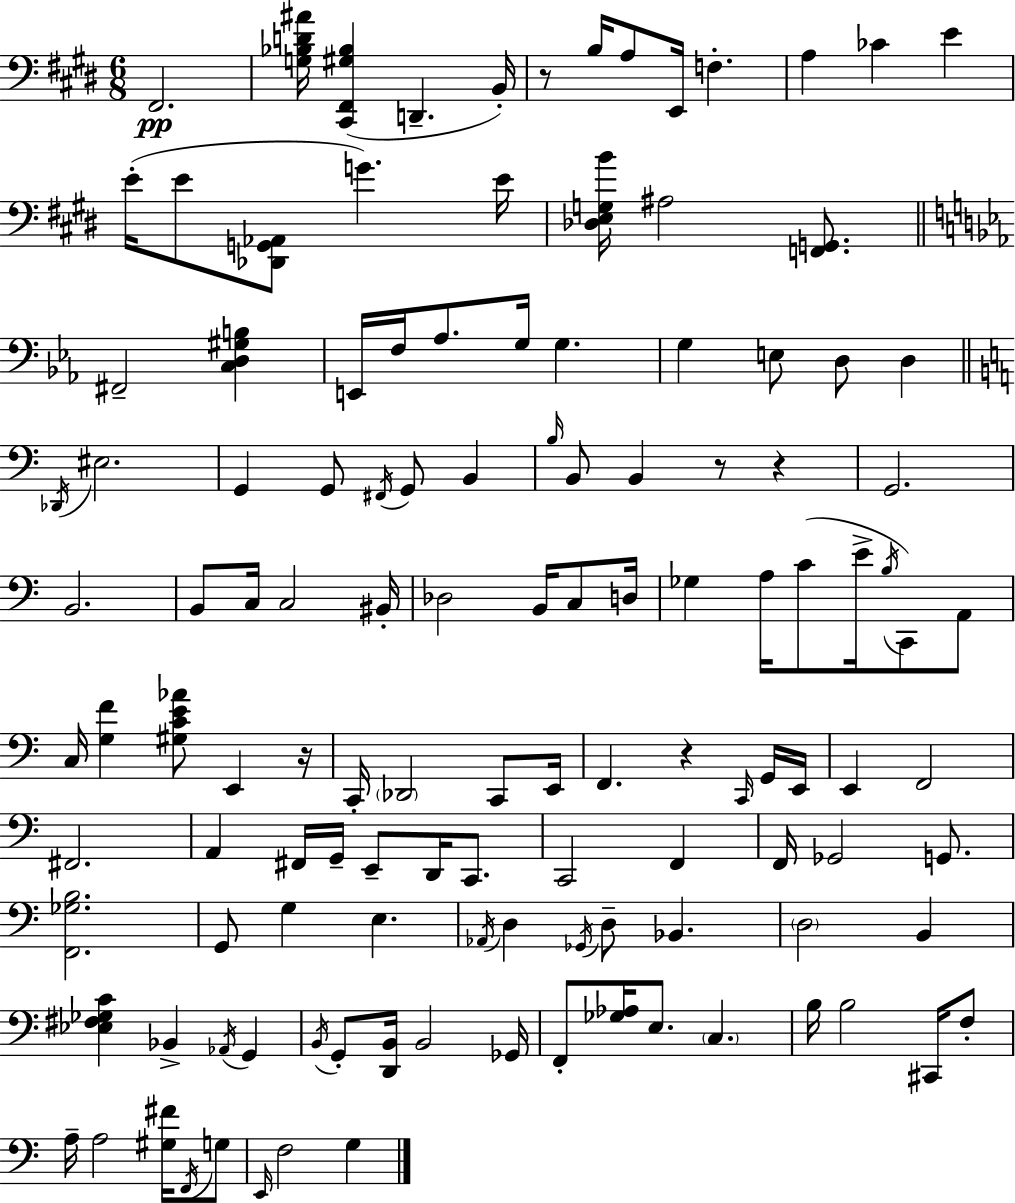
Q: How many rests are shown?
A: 5